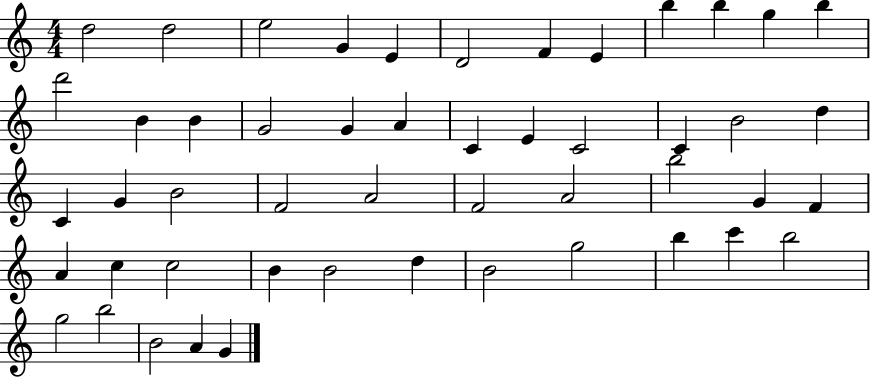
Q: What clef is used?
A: treble